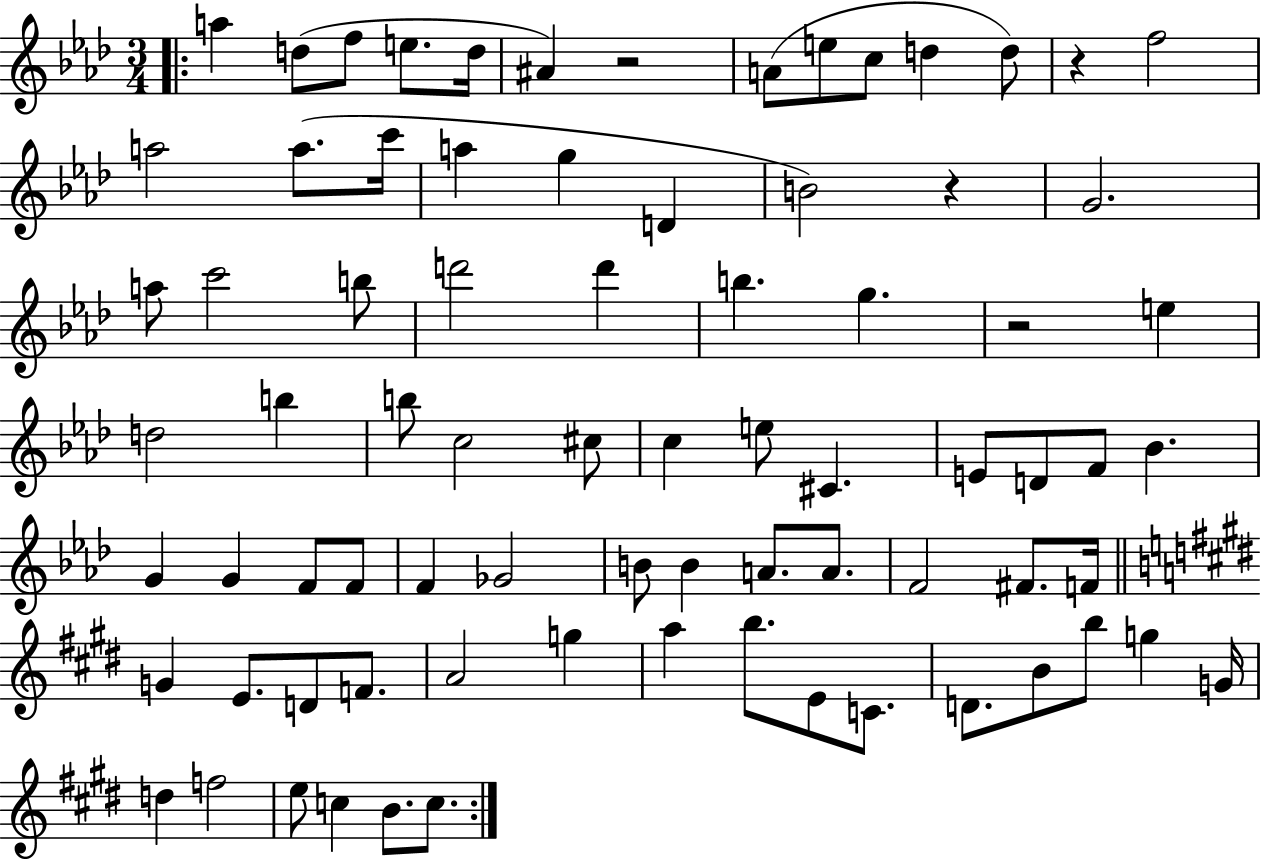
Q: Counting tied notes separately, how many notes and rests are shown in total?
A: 78